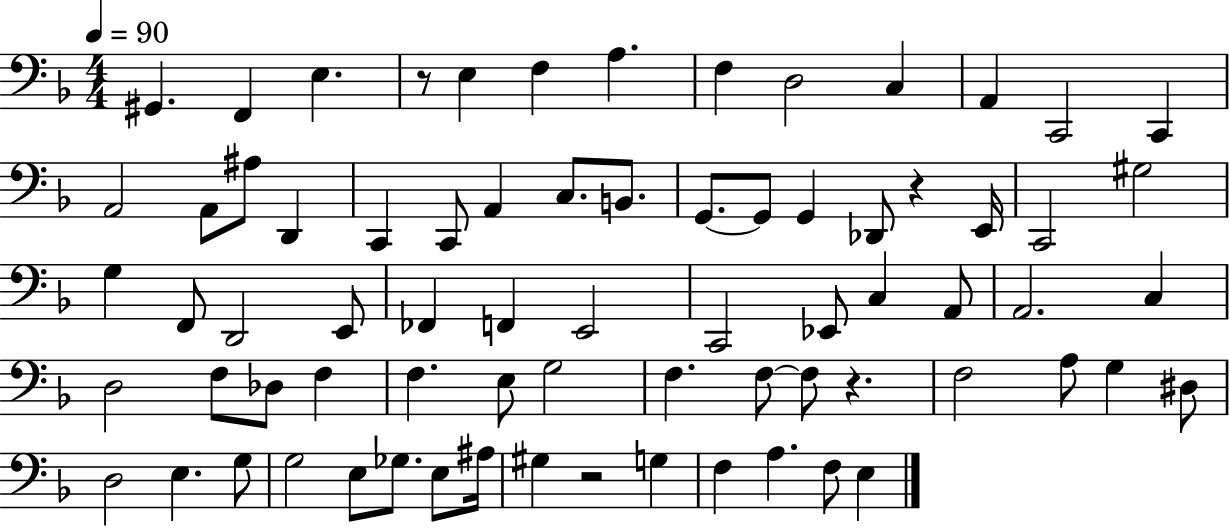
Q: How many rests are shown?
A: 4